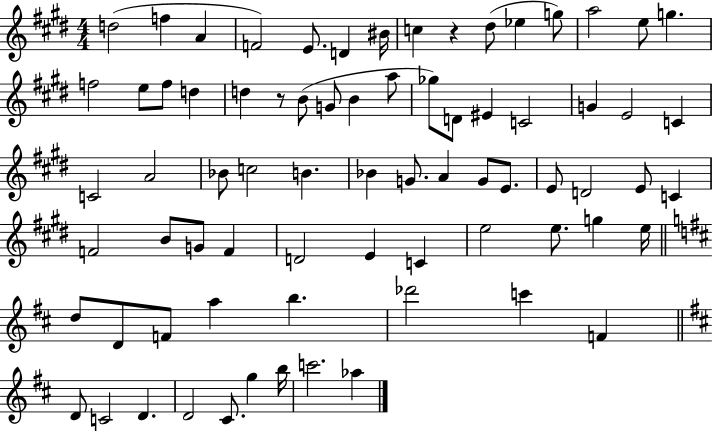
D5/h F5/q A4/q F4/h E4/e. D4/q B#4/s C5/q R/q D#5/e Eb5/q G5/e A5/h E5/e G5/q. F5/h E5/e F5/e D5/q D5/q R/e B4/e G4/e B4/q A5/e Gb5/e D4/e E#4/q C4/h G4/q E4/h C4/q C4/h A4/h Bb4/e C5/h B4/q. Bb4/q G4/e. A4/q G4/e E4/e. E4/e D4/h E4/e C4/q F4/h B4/e G4/e F4/q D4/h E4/q C4/q E5/h E5/e. G5/q E5/s D5/e D4/e F4/e A5/q B5/q. Db6/h C6/q F4/q D4/e C4/h D4/q. D4/h C#4/e. G5/q B5/s C6/h. Ab5/q